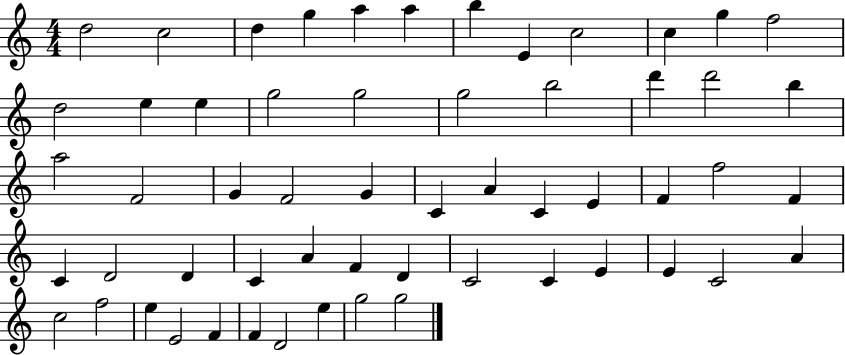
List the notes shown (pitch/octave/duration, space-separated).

D5/h C5/h D5/q G5/q A5/q A5/q B5/q E4/q C5/h C5/q G5/q F5/h D5/h E5/q E5/q G5/h G5/h G5/h B5/h D6/q D6/h B5/q A5/h F4/h G4/q F4/h G4/q C4/q A4/q C4/q E4/q F4/q F5/h F4/q C4/q D4/h D4/q C4/q A4/q F4/q D4/q C4/h C4/q E4/q E4/q C4/h A4/q C5/h F5/h E5/q E4/h F4/q F4/q D4/h E5/q G5/h G5/h